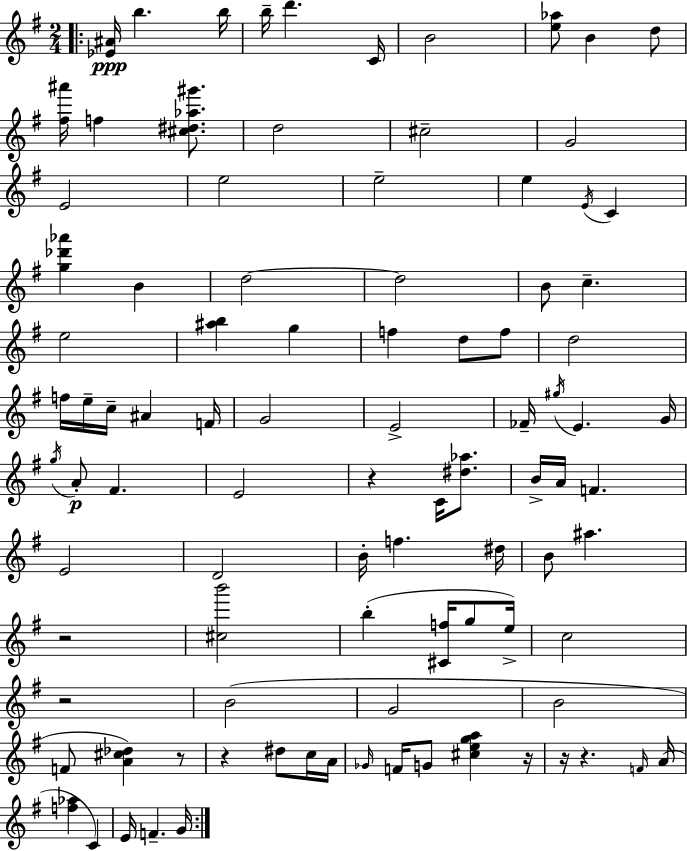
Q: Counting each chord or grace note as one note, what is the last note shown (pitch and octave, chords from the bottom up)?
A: G4